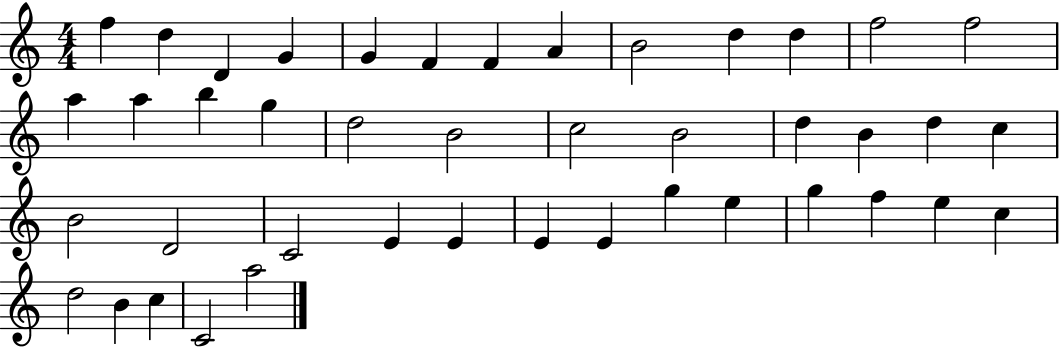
{
  \clef treble
  \numericTimeSignature
  \time 4/4
  \key c \major
  f''4 d''4 d'4 g'4 | g'4 f'4 f'4 a'4 | b'2 d''4 d''4 | f''2 f''2 | \break a''4 a''4 b''4 g''4 | d''2 b'2 | c''2 b'2 | d''4 b'4 d''4 c''4 | \break b'2 d'2 | c'2 e'4 e'4 | e'4 e'4 g''4 e''4 | g''4 f''4 e''4 c''4 | \break d''2 b'4 c''4 | c'2 a''2 | \bar "|."
}